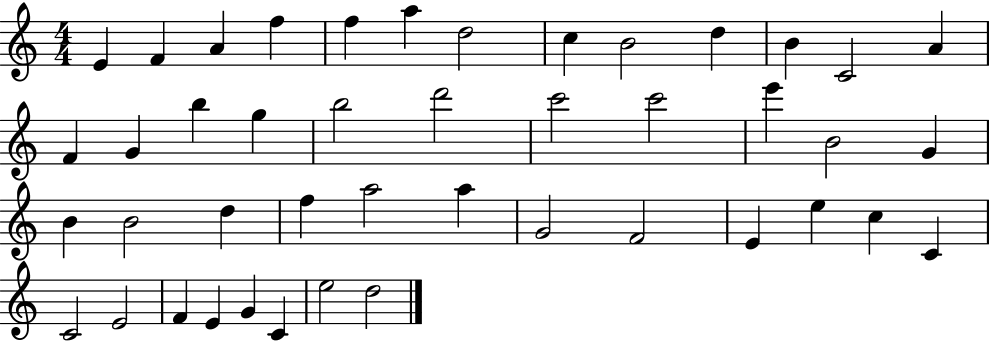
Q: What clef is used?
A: treble